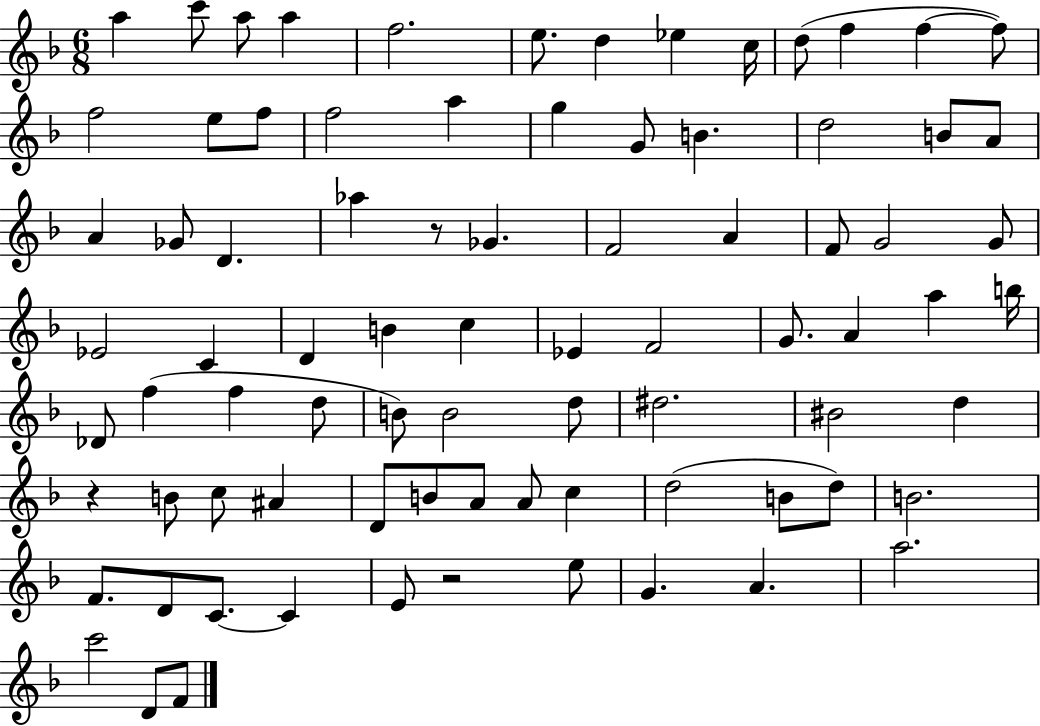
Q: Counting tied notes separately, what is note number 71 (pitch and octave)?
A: C4